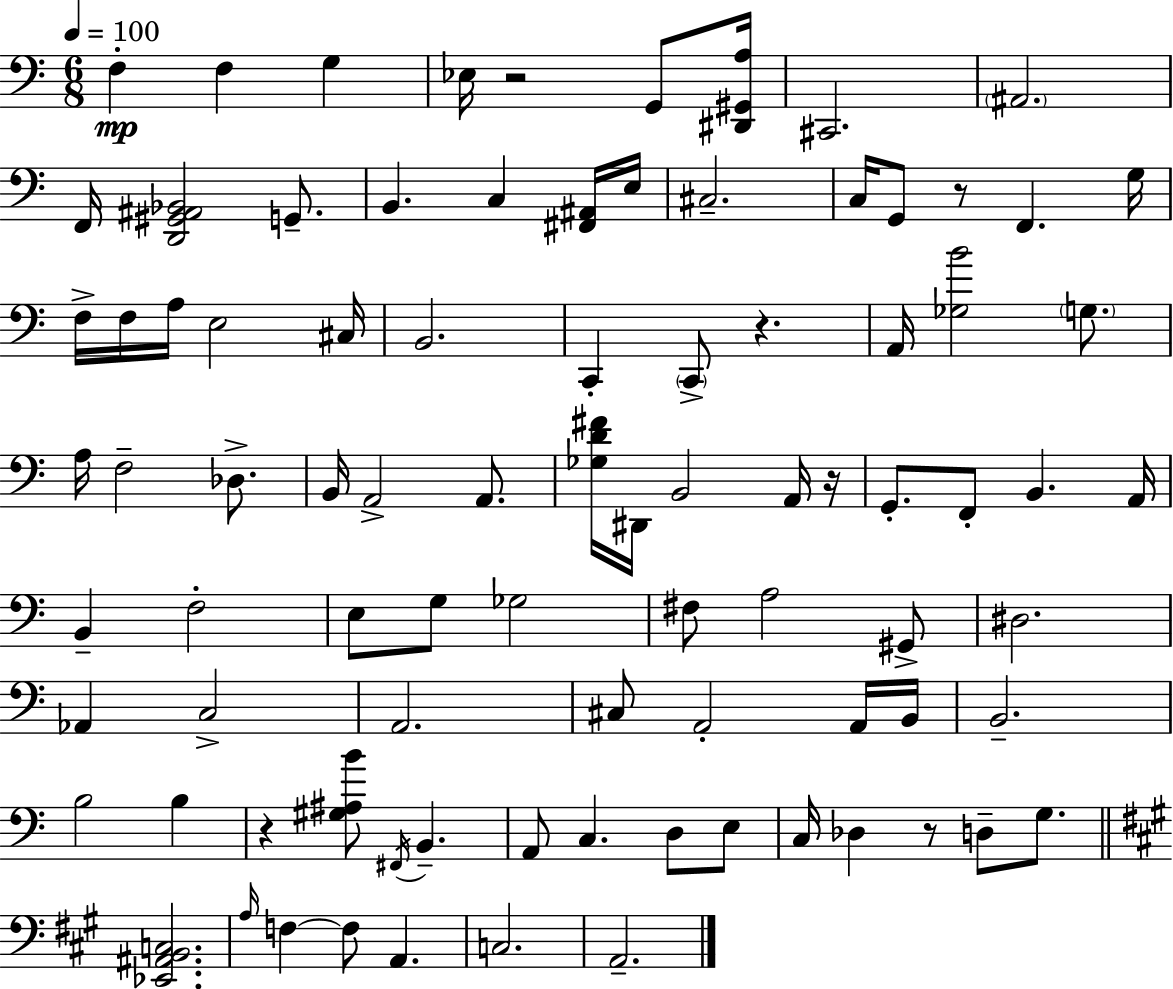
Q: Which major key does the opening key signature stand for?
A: C major